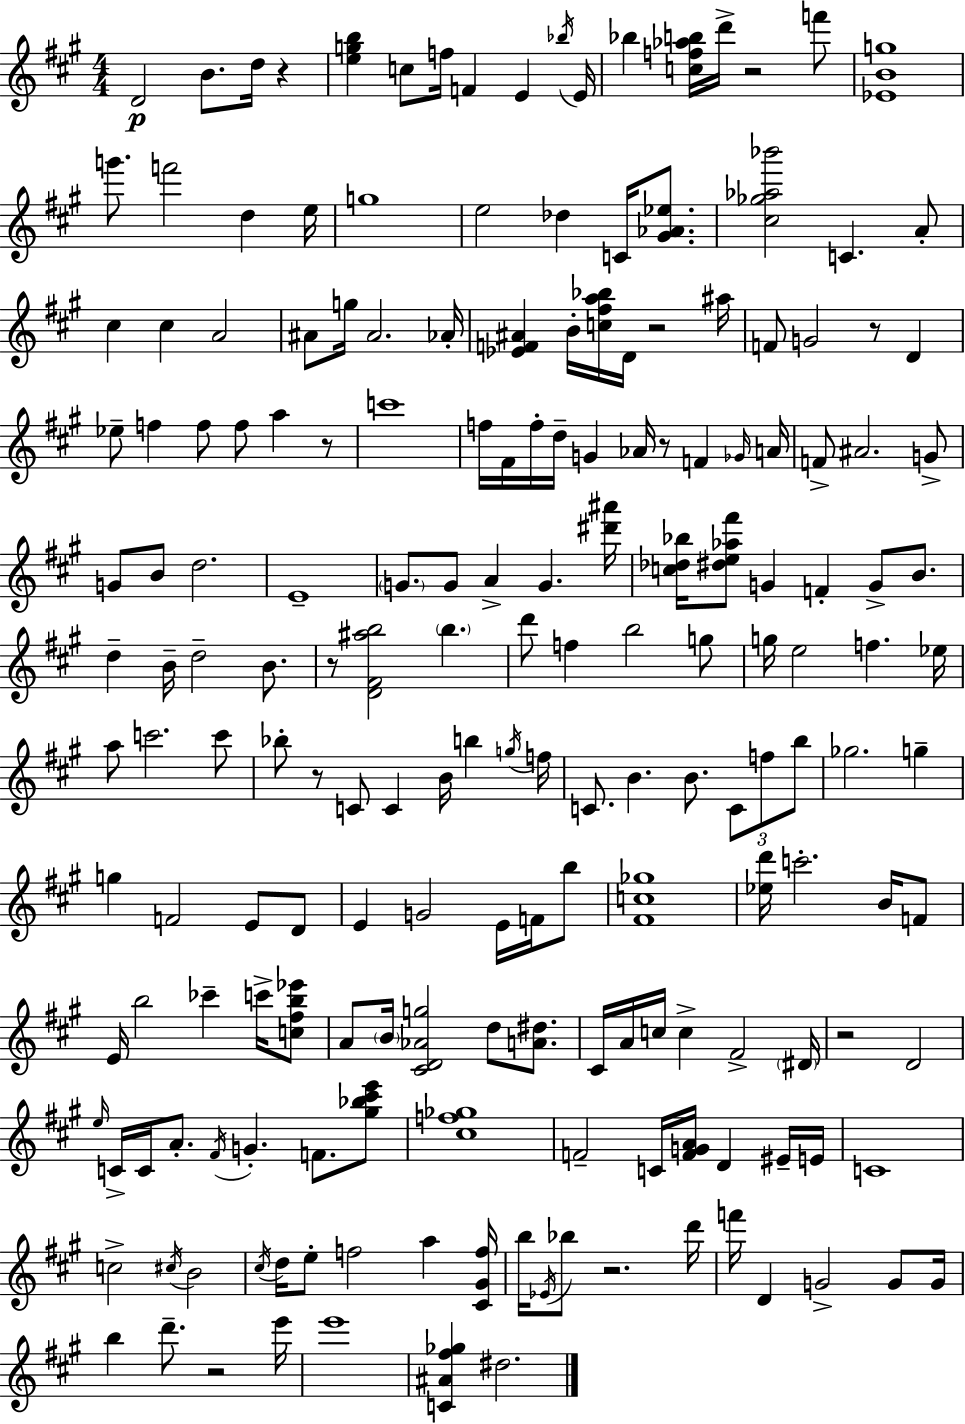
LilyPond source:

{
  \clef treble
  \numericTimeSignature
  \time 4/4
  \key a \major
  d'2\p b'8. d''16 r4 | <e'' g'' b''>4 c''8 f''16 f'4 e'4 \acciaccatura { bes''16 } e'16 | bes''4 <c'' f'' aes'' b''>16 d'''16-> r2 f'''8 | <ees' b' g''>1 | \break g'''8. f'''2 d''4 e''16 | g''1 | e''2 des''4 c'16 <gis' aes' ees''>8. | <cis'' ges'' aes'' bes'''>2 c'4. a'8-. | \break cis''4 cis''4 a'2 | ais'8 g''16 ais'2. aes'16-. | <ees' f' ais'>4 b'16-. <c'' fis'' a'' bes''>16 d'16 r2 ais''16 | f'8 g'2 r8 d'4 | \break ees''8-- f''4 f''8 f''8 a''4 r8 | c'''1 | f''16 fis'16 f''16-. d''16-- g'4 aes'16 r8 f'4 \grace { ges'16 } a'16 | f'8-> ais'2. g'8-> | \break g'8 b'8 d''2. | e'1-- | \parenthesize g'8. g'8 a'4-> g'4. <dis''' ais'''>16 | <c'' des'' bes''>16 <dis'' e'' aes'' fis'''>8 g'4 f'4-. g'8-> b'8. | \break d''4-- b'16-- d''2-- b'8. | r8 <d' fis' ais'' b''>2 \parenthesize b''4. | d'''8 f''4 b''2 g''8 | g''16 e''2 f''4. ees''16 | \break a''8 c'''2. c'''8 | bes''8-. r8 c'8 c'4 b'16 b''4 \acciaccatura { g''16 } f''16 | c'8. b'4. b'8. \tuplet 3/2 { c'8 f''8 b''8 } | ges''2. g''4-- | \break g''4 f'2 e'8 d'8 | e'4 g'2 e'16 f'16 b''8 | <fis' c'' ges''>1 | <ees'' d'''>16 c'''2.-. b'16 f'8 | \break e'16 b''2 ces'''4-- c'''16-> <c'' fis'' b'' ees'''>8 | a'8 \parenthesize b'16 <cis' d' aes' g''>2 d''8 <a' dis''>8. | cis'16 a'16 c''16 c''4-> fis'2-> \parenthesize dis'16 | r2 d'2 | \break \grace { e''16 } c'16-> c'16 a'8.-. \acciaccatura { fis'16 } g'4.-. f'8. <gis'' bes'' cis''' e'''>8 | <cis'' f'' ges''>1 | f'2-- c'16 <f' g' a'>16 d'4 eis'16-- e'16 | c'1 | \break c''2-> \acciaccatura { cis''16 } b'2 | \acciaccatura { cis''16 } d''16 e''8-. f''2 a''4 <cis' gis' f''>16 | b''16 \acciaccatura { ees'16 } bes''8 r2. d'''16 | f'''16 d'4 g'2-> g'8 g'16 | \break b''4 d'''8.-- r2 e'''16 | e'''1 | <c' ais' fis'' ges''>4 dis''2. | \bar "|."
}